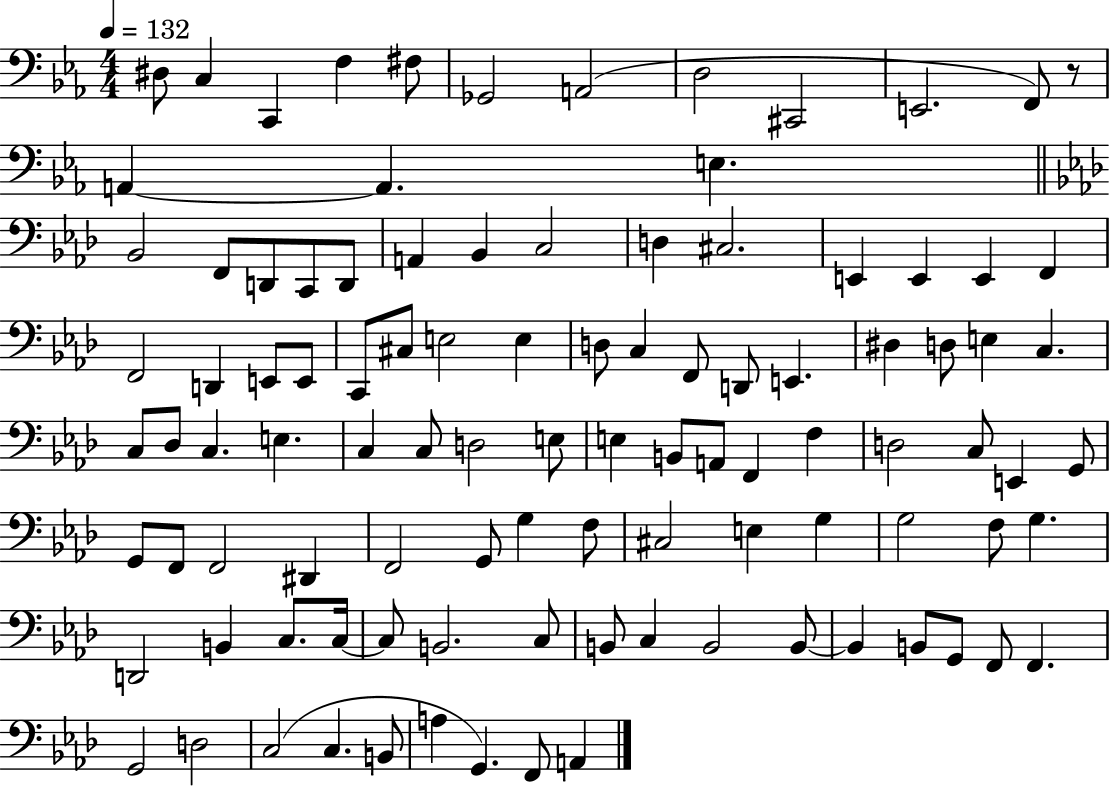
X:1
T:
M:4/4
L:1/8
Q:1/4=132
K:Eb clef=bass
^D, C,2 C,,2 F,2 ^F, | _G,,4 (=A,,4 | D,4 ^C,,4 | =E,,6 F,,) z |
=A,,2- =A,,3 =E,3 ||
K:Ab clef=bass
B,,4 F,, =D,, C,, =D,, | =A,,2 B,,2 C,4 | =D,2 ^C,6 | =E,,2 =E,,2 =E,,2 F,,2 |
F,,4 =D,,2 =E,, =E,, | C,, ^C, =E,4 =E,2 | =D, C,2 F,, =D,, =E,,3 | ^D,2 =D, =E,2 C,3 |
C, D, C,3 =E,3 | C,2 C, =D,4 =E, | =E,2 =B,, =A,, F,,2 F,2 | =D,4 C, =E,,2 G,, |
G,, F,, F,,4 ^D,,2 | F,,4 G,, G,2 F, | ^C,4 =E,2 G,2 | G,4 F, G,3 |
=D,,4 =B,,2 C,3/2 C,/2- | C, =B,,6 C, | =B,, C,2 =B,,4 =B,,- | =B,,2 =B,, G,, F,, F,,3 |
G,,4 =D,4 | (C,4 C,3 =B,, | =A,2 G,,3) F,, =A,,2 |]